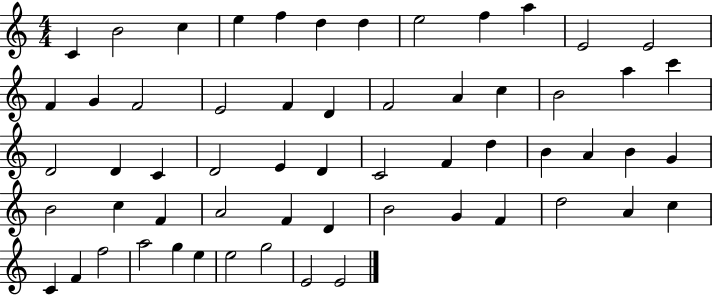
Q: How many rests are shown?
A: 0